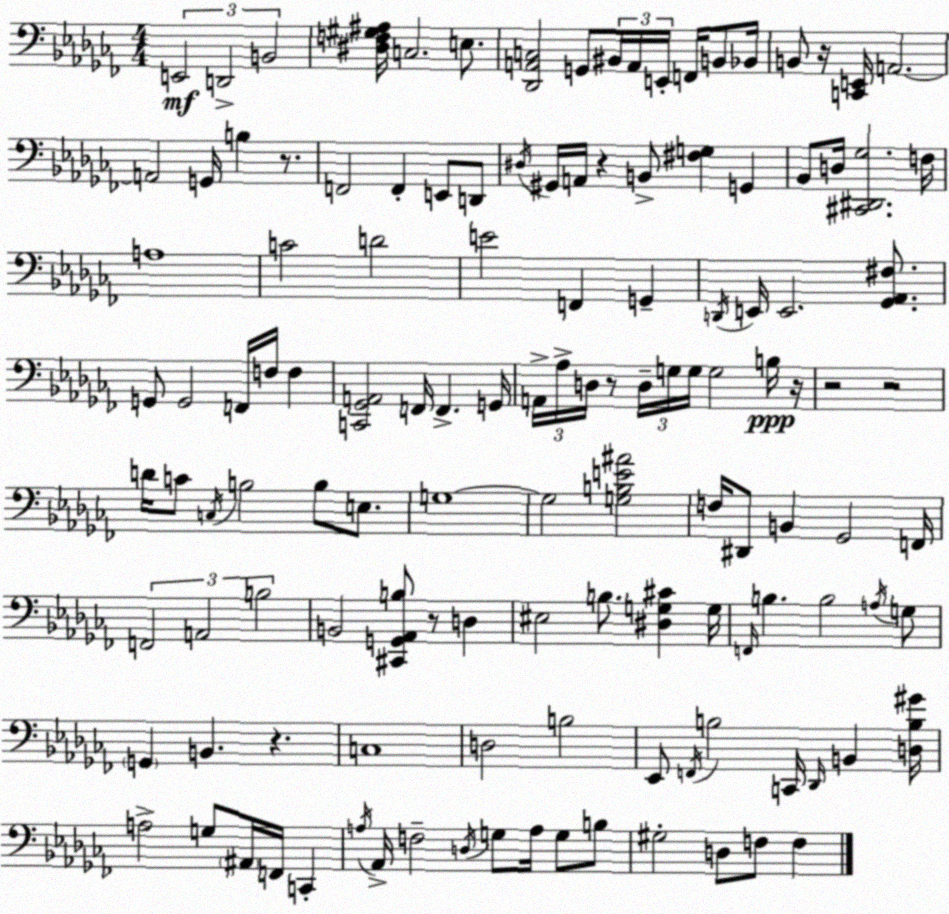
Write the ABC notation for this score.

X:1
T:
M:4/4
L:1/8
K:Abm clef=bass
(3!mf!=E,,4 !accent!=D,,4 =B,,4 | [^D,=F,^G,^A,]/2 =C,6 =E,3/2 | [D,,=A,,=C,]4 =G,, (3^B,,/2 =A,,/2 .=E,,/2 =F,,/2 =B,, _B,,/2 | =B,, z/2 [=C,,=E,,]/2 =A,,6- |
=A,,4 =G,,/2 =B,2 z3/2 | =F,,4 .=F,,2 =E,, =D,, | {/^D,/2} ^G,,/2 =A,,/2 z2 !accent!=B,, [^F,=G,]2 =G,,2 | B,, =D,/2 [^C,,^D,,G,]6 =F,/2 |
=A,8 | =C4 =D4 | =E4 =F,,2 !tenuto!=G,,2 | {/=D,,/2} =E,,/2 =E,,6 [G,,A,,^F,]3/2 |
=G,, =G,,4 =F,,/2 =F,/2 =F,2 | [=C,,G,,=A,,]4 =F,,/2 !accent!=F,,3 =G,,/2 | (3!accent!=A,,/2 !accent!_A,/2 =D,/2 z (3!tenuto!=D,/2 =G,/2 =G,/2 =G,4 !ppp!=B,/2 z/2 | z4 z4 |
=D/2 =C {/=C,/2} =B,4 =B, =E,3/2 | =G,8- | =G,4 [=G,=B,=E^A]4 | =F,/2 ^D,, =B,,2 G,,4 =F,,/2 |
(3=F,,4 =A,,4 =B,4 | =B,,4 [^C,,=G,,A,,=B,] z =D,2 | ^E,4 =B,3/2 [^D,=G,^C]2 =G,/2 | {=F,,/2} =B,3 =B,4 {/=A,/2} =G, |
=G,,2 =B,,3 z3 | =C,8 | =D,4 =B,4 | E,, {/=F,,/2} =B,4 =C,,/2 {D,,/2} =B,,2 [=D,=B,^G]/2 |
!accent!=A,4 =G, ^A,,/2 =F,,/2 .=C,,2 | {/=A,/2} !accent!_A,,/2 !tenuto!=F,4 {/=D,/2} =G, =A,/2 =G, =B, | .^G,4 =D, =F, =F,2 |]